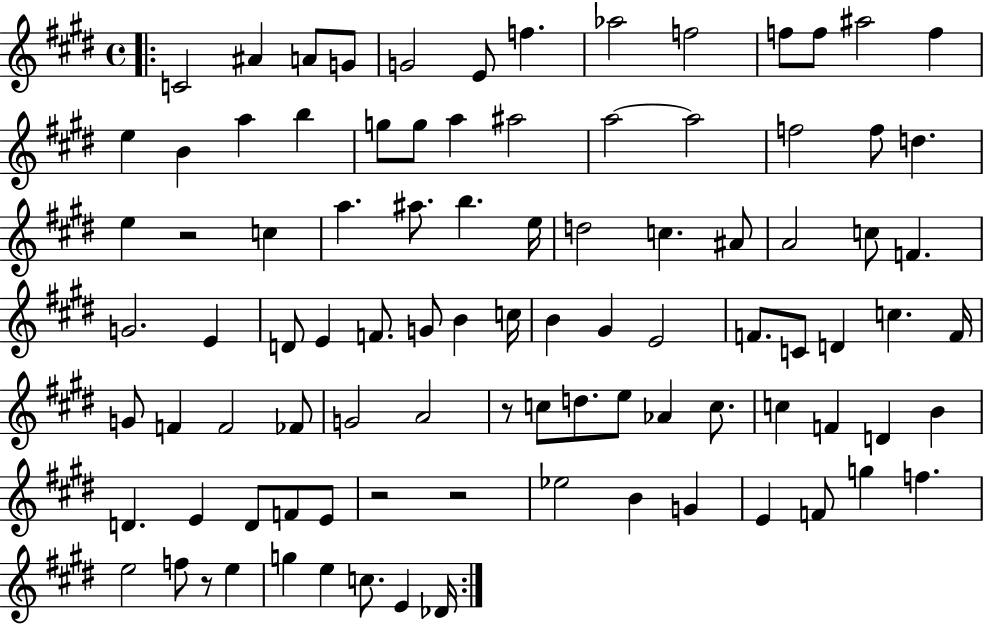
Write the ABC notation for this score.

X:1
T:
M:C
L:1/8
K:E
|: =C4 ^A2 =A =G | =G4 E =f3 | _a4 =f4 | =f =f ^a4 =f2 |
e2 B2 a2 b2 | =g =g a2 ^a4 | a4- a4 | =f4 =f =d3 |
e2 z4 =c2 | a3 ^a3/2 b3 e/2 | =d4 =c3 ^A | A4 =c =F3 |
=G6 E2 | =D E2 =F3/2 =G B2 =c/2 | B2 G2 E4 | =F3/2 =C =D2 =c3 =F/2 |
=G =F2 =F4 _F | =G4 A4 | z =c =d3/2 e _A2 =c3/2 | =c2 =F2 =D2 B2 |
=D3 E2 =D =F E | z4 z4 | _e4 B2 =G2 | E2 =F =g2 =f3 |
e4 =f z e2 | =g2 e2 =c3/2 E2 _D/2 :|